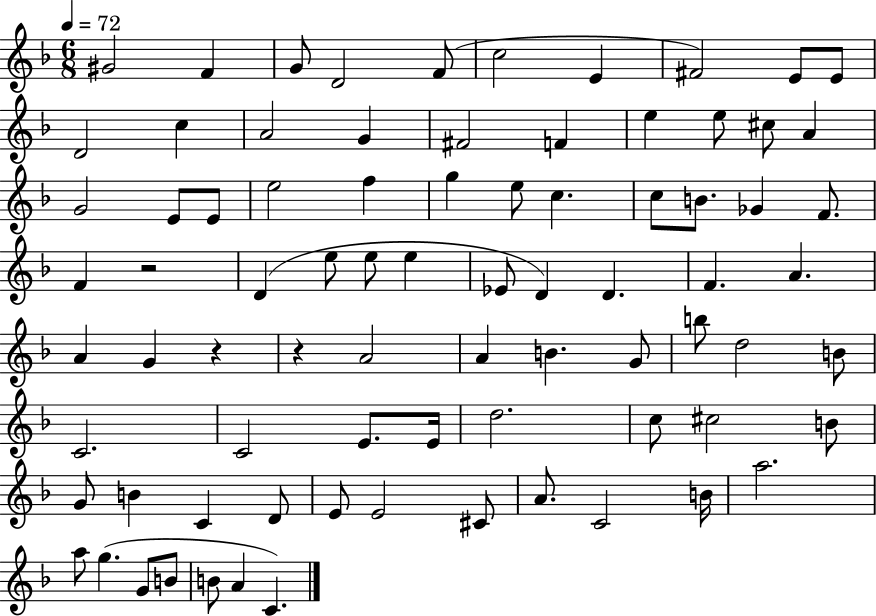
X:1
T:
M:6/8
L:1/8
Q:1/4=72
K:F
^G4 F2 | G D4 (F | c4 E2 | ^F4) E E |
D4 c2 | A4 G2 | ^F4 =F2 | e2 e ^c A2 |
G4 E E | e4 f2 | g2 e c3 | c =B3/2 _G2 F3/2 |
F2 z4 | (D2 e e e2 | _E D2) D3 | F3 A3 |
A2 G2 z2 | z2 A4 | A2 =B3 G | =b d4 =B |
C6 | C4 E3/2 E/2 | d6 | c ^c4 =B |
G =B2 C2 D | E E4 ^C | A3/2 C4 =B/2 | a6 |
a (g3 G =B | =B A2 C3) |]